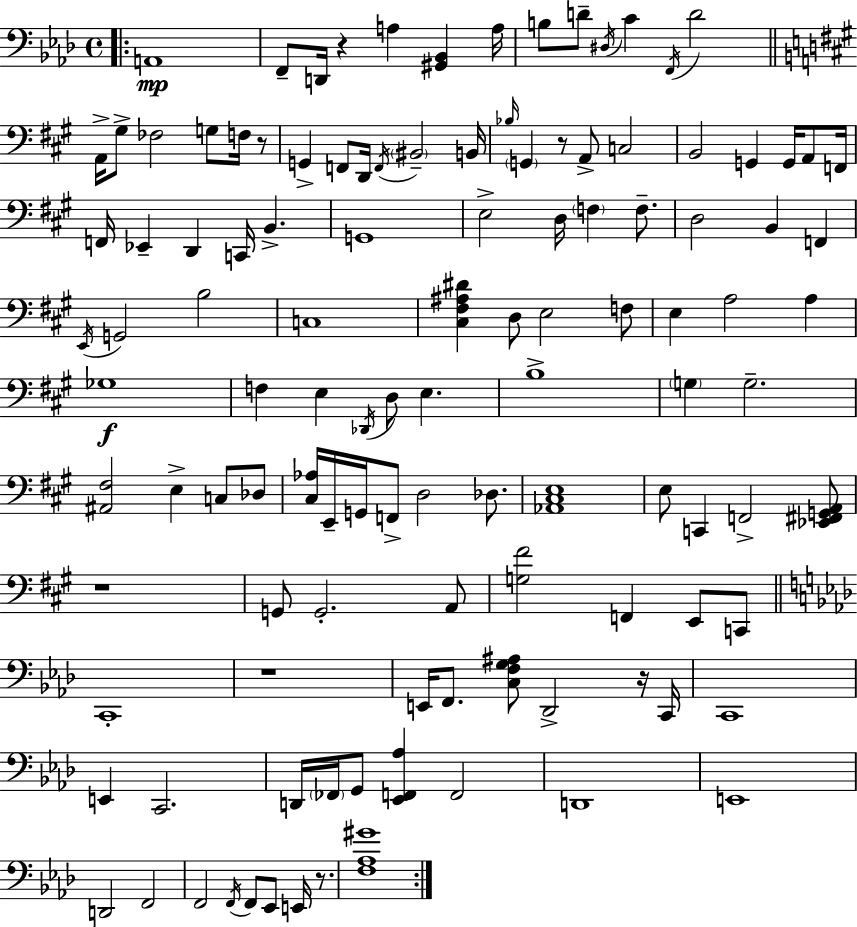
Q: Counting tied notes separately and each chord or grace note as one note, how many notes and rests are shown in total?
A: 118